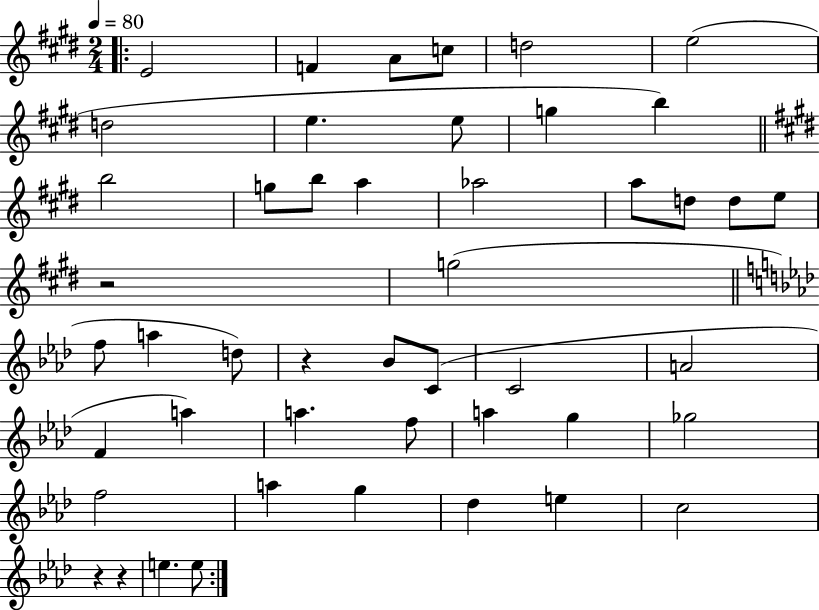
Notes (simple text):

E4/h F4/q A4/e C5/e D5/h E5/h D5/h E5/q. E5/e G5/q B5/q B5/h G5/e B5/e A5/q Ab5/h A5/e D5/e D5/e E5/e R/h G5/h F5/e A5/q D5/e R/q Bb4/e C4/e C4/h A4/h F4/q A5/q A5/q. F5/e A5/q G5/q Gb5/h F5/h A5/q G5/q Db5/q E5/q C5/h R/q R/q E5/q. E5/e